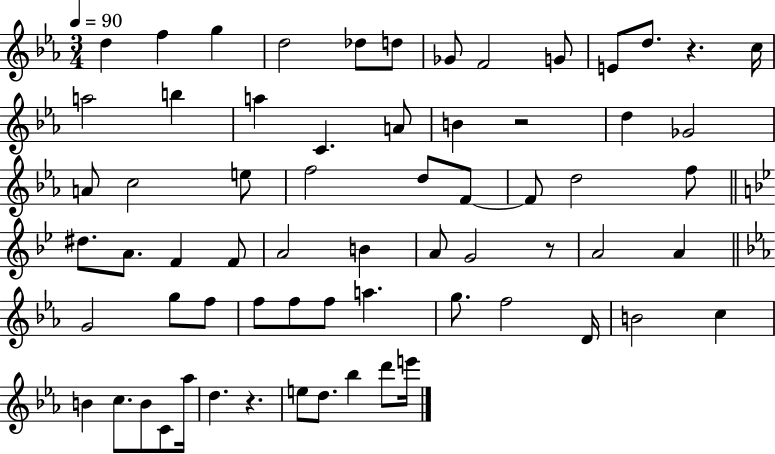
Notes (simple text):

D5/q F5/q G5/q D5/h Db5/e D5/e Gb4/e F4/h G4/e E4/e D5/e. R/q. C5/s A5/h B5/q A5/q C4/q. A4/e B4/q R/h D5/q Gb4/h A4/e C5/h E5/e F5/h D5/e F4/e F4/e D5/h F5/e D#5/e. A4/e. F4/q F4/e A4/h B4/q A4/e G4/h R/e A4/h A4/q G4/h G5/e F5/e F5/e F5/e F5/e A5/q. G5/e. F5/h D4/s B4/h C5/q B4/q C5/e. B4/e C4/e Ab5/s D5/q. R/q. E5/e D5/e. Bb5/q D6/e E6/s